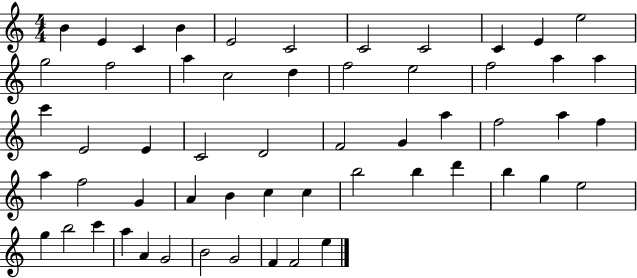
X:1
T:
M:4/4
L:1/8
K:C
B2 E2 C2 B2 | E4 C4 | C4 C4 | C2 E2 e4 |
g4 f4 | a2 c4 d2 | f4 e4 | f4 a2 a2 |
c'2 E4 E2 | C4 D4 | F4 G2 a2 | f4 a2 f2 |
a2 f4 G2 | A2 B2 c2 c2 | b4 b2 d'2 | b2 g2 e4 |
g2 b4 c'2 | a2 A2 G4 | B4 G4 | F2 F4 e2 |]